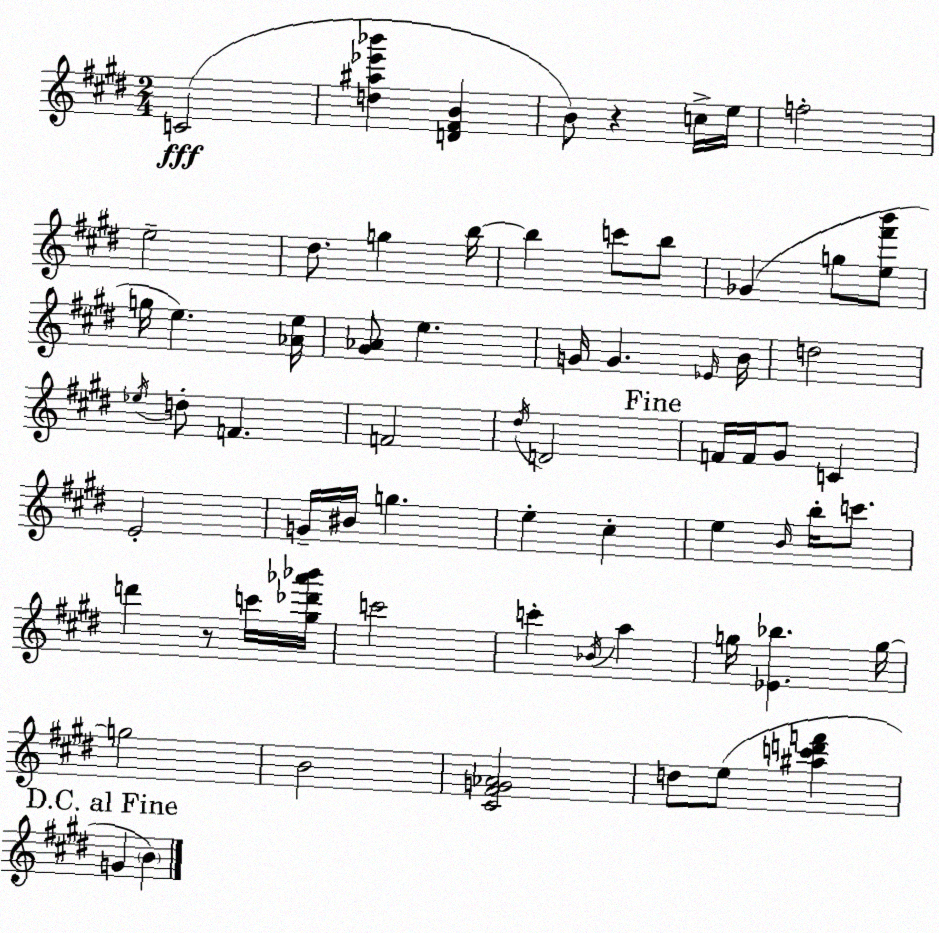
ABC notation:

X:1
T:
M:2/4
L:1/8
K:E
(!fff!=C4 | [=d^a_e'_b']2 [=DF=B]2 | B) z2 !accent!=c/2 e/2 | .=f4 |
!tenuto!e4 | d3/2 =g2 b/2- | b2 =c' b | (_G2 =g [ef'b'] |
=g/2 e3) [_Ae]/2 | [G_A] e3 | =G/2 =G3 {_E/2} B/2 | =d4 |
{/_e/2} .=d =F3 | =F4 | {/d/2} =D4 "^Fine"| =F/2 =F/2 G =C2 |
.E4 | !tenuto!=G/2 ^B/2 =g3 | .e2 .c2 | e2 {B/2} .b/2 =c'3/2 |
=d'2 z =c'/2 [g_d'_a'_b']/2 | =c'4 | .=c'2 {/_B/2} a2 | =g/2 [_E_b]3 =g/2- |
=g4 | B4 | [CF=G_A]4 | =d (e [^a=c'=d'=f']2 |
=G2 B2) "^D.C. al Fine"|]